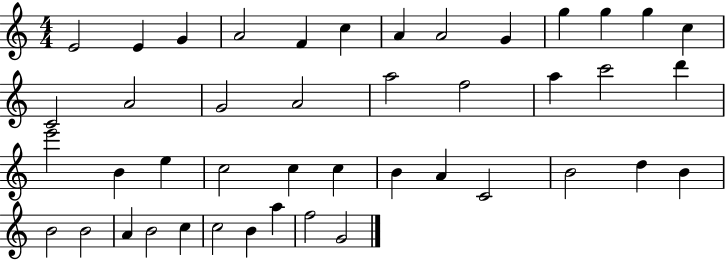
X:1
T:
M:4/4
L:1/8
K:C
E4 E2 G2 | A4 F2 c2 | A2 A4 G2 | g2 g2 g2 c2 |
C4 A4 | G4 A4 | a4 f4 | a2 c'4 d'2 |
e'4 B2 e2 | c4 c2 c2 | B2 A2 C4 | B4 d2 B2 |
B4 B4 | A2 B4 c2 | c4 B2 a2 | f4 G4 |]